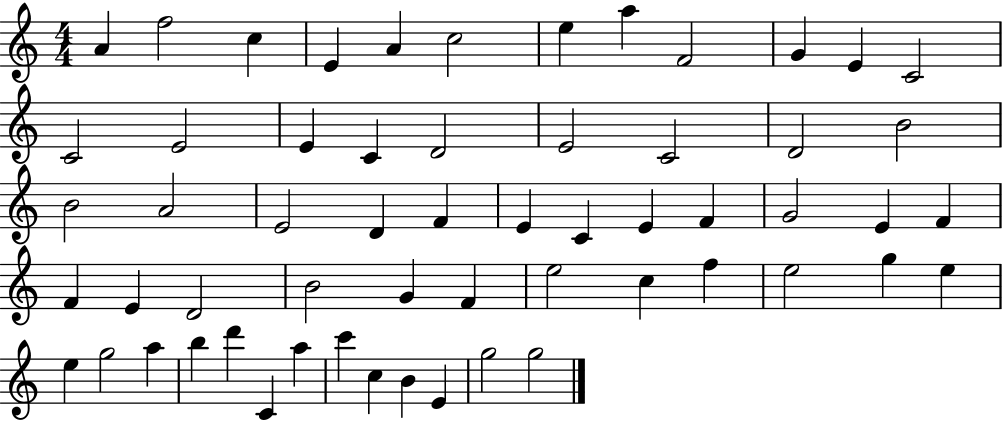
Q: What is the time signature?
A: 4/4